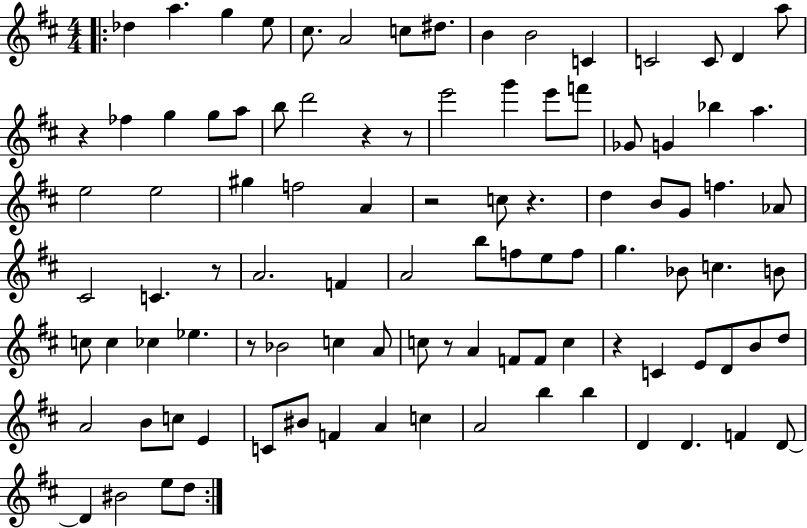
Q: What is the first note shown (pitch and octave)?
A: Db5